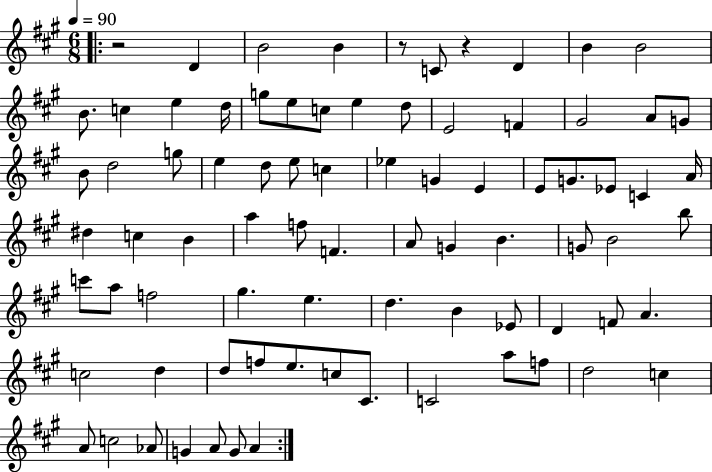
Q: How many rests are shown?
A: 3